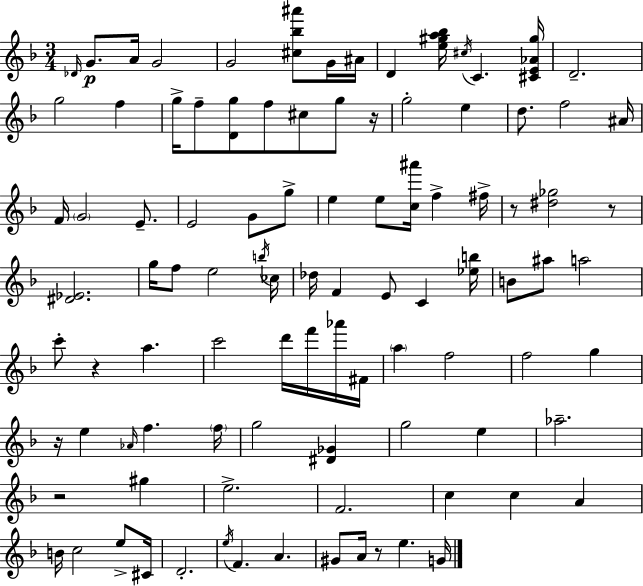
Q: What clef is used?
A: treble